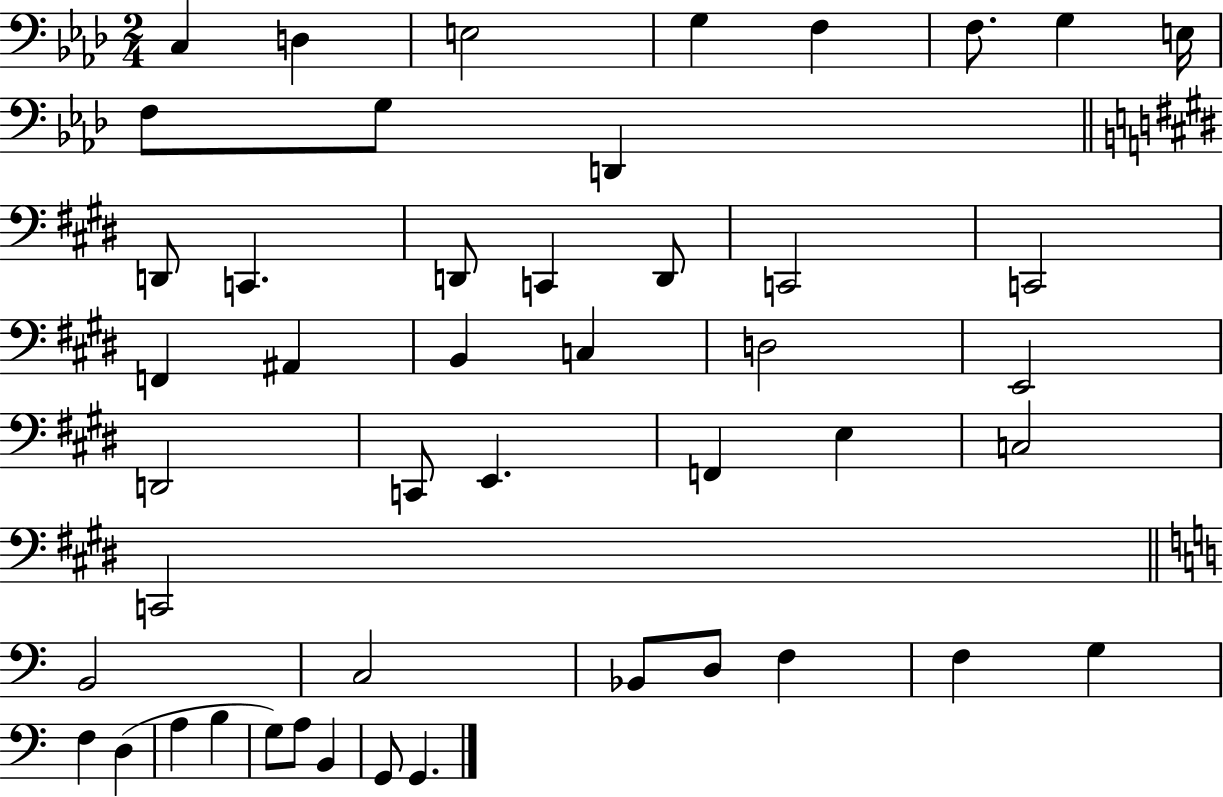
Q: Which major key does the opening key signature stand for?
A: Ab major